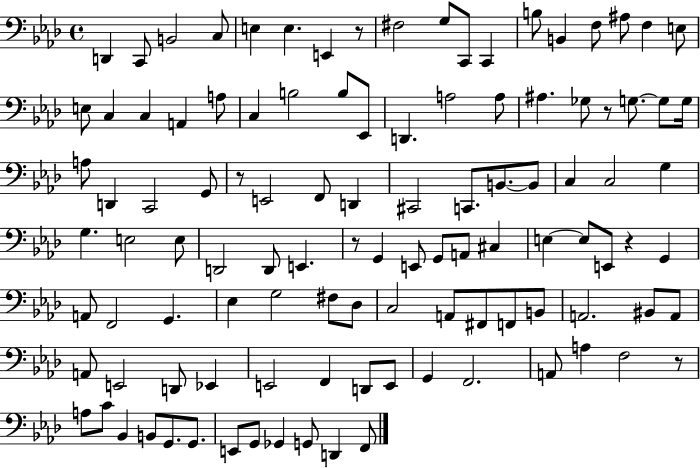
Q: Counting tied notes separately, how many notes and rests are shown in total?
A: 109